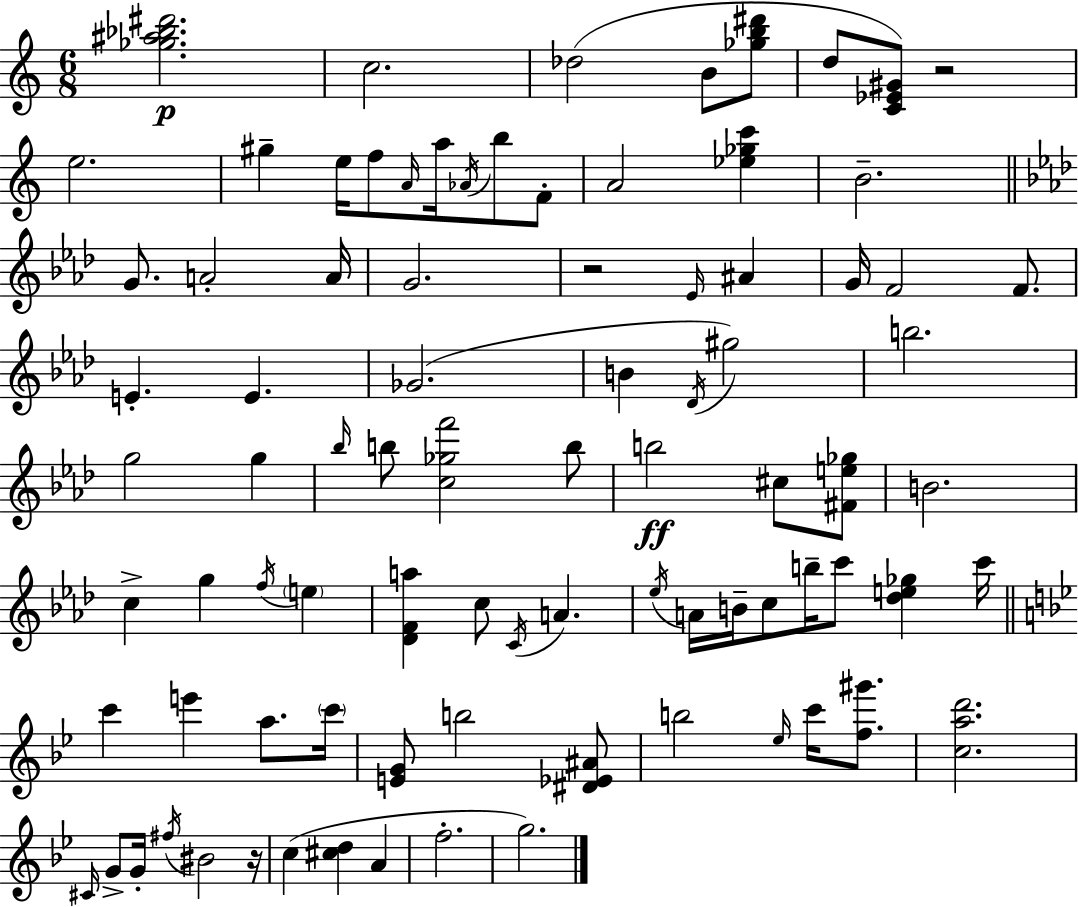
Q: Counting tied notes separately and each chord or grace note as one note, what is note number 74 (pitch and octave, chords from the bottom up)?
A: C#4